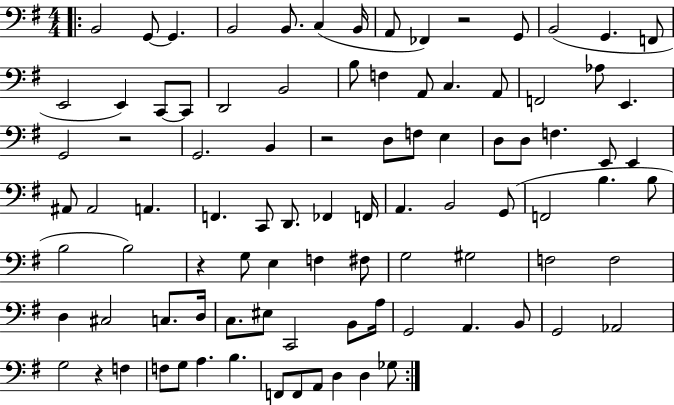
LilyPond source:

{
  \clef bass
  \numericTimeSignature
  \time 4/4
  \key g \major
  \repeat volta 2 { \bar ".|:" b,2 g,8~ g,4. | b,2 b,8. c4( b,16 | a,8 fes,4) r2 g,8 | b,2( g,4. f,8 | \break e,2 e,4) c,8~ c,8 | d,2 b,2 | b8 f4 a,8 c4. a,8 | f,2 aes8 e,4. | \break g,2 r2 | g,2. b,4 | r2 d8 f8 e4 | d8 d8 f4. e,8 e,4 | \break ais,8 ais,2 a,4. | f,4. c,8 d,8. fes,4 f,16 | a,4. b,2 g,8( | f,2 b4. b8 | \break b2 b2) | r4 g8 e4 f4 fis8 | g2 gis2 | f2 f2 | \break d4 cis2 c8. d16 | c8. eis8 c,2 b,8 a16 | g,2 a,4. b,8 | g,2 aes,2 | \break g2 r4 f4 | f8 g8 a4. b4. | f,8 f,8 a,8 d4 d4 ges8 | }
}